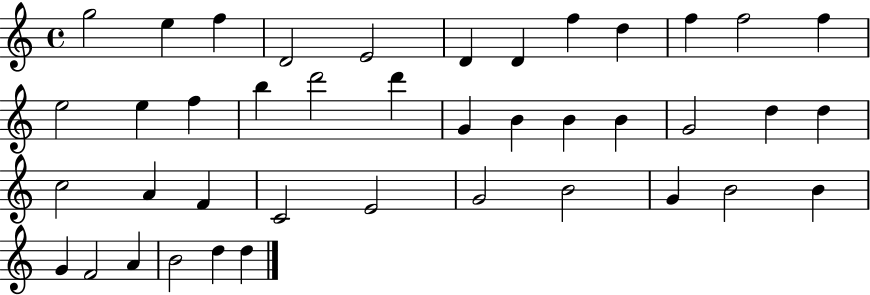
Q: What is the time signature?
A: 4/4